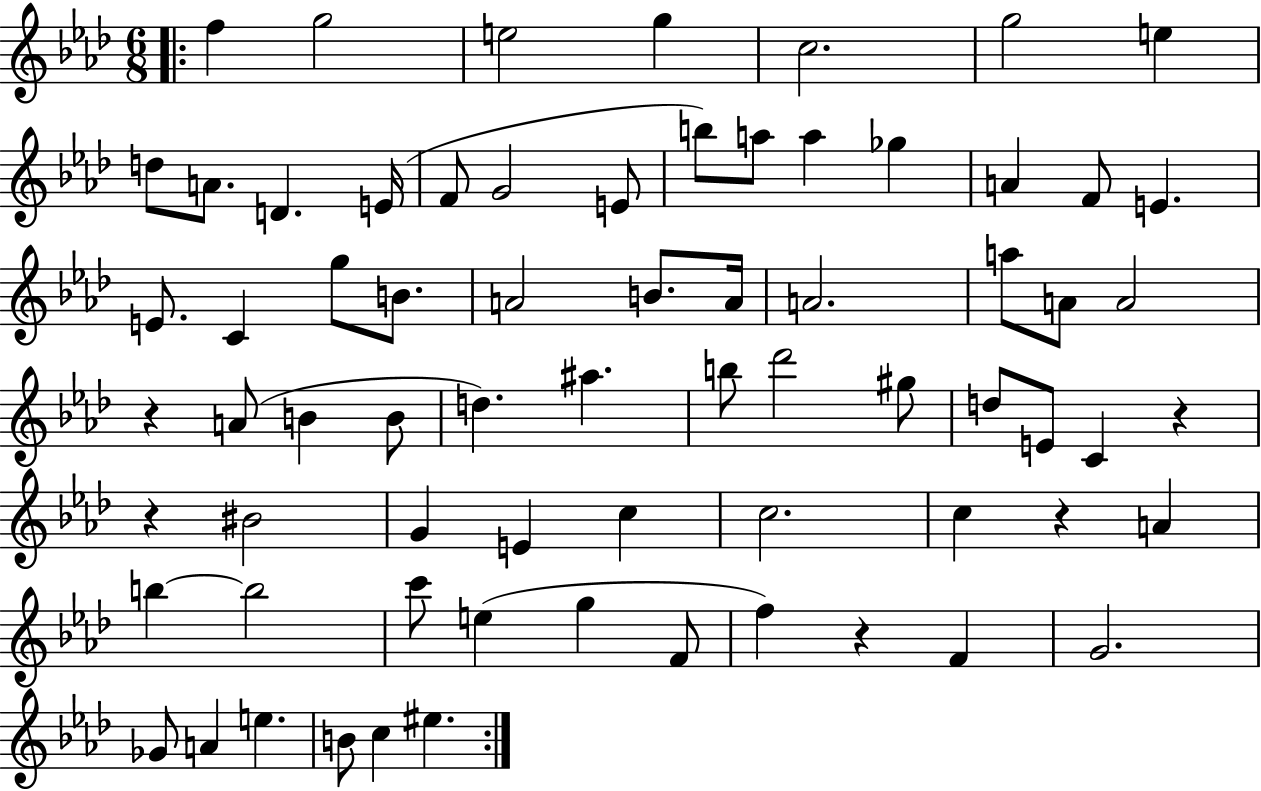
X:1
T:
M:6/8
L:1/8
K:Ab
|: f2 g4 | =e4 g2 | c6 | g4 =e2 |
=d =A3/2 =D3 (=E/2 | F G4 =E | =b) =a =a2 _g2 | =A2 F =E3 |
=E3/2 C2 g =B3/2 | =A4 =B3/2 =A/2 | =A6 | =a =A =A4 |
z2 (=A =B2 =B | =d3) ^a3 | =b d'4 ^g | =d =E C2 z2 |
z2 ^B4 | G2 =E2 c2 | c6 | c2 z2 =A2 |
=b2- =b4 | c' (=e2 g2 F | f2) z2 F2 | G6 |
_G =A2 =e3 | =B c2 ^e3 :|